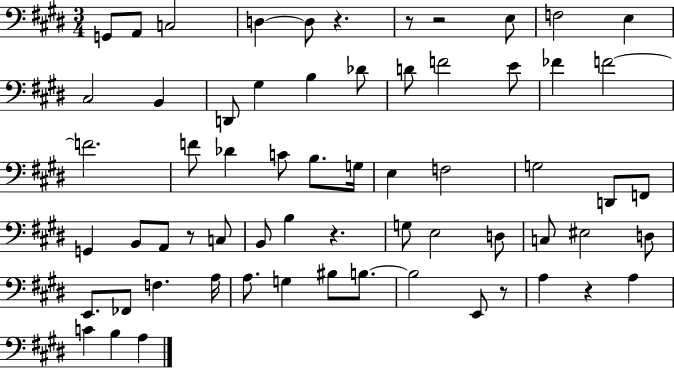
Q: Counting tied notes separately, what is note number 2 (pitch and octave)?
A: A2